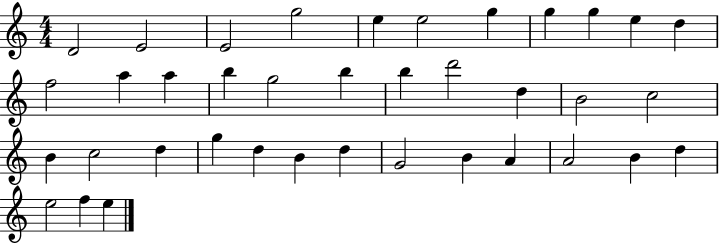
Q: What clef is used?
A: treble